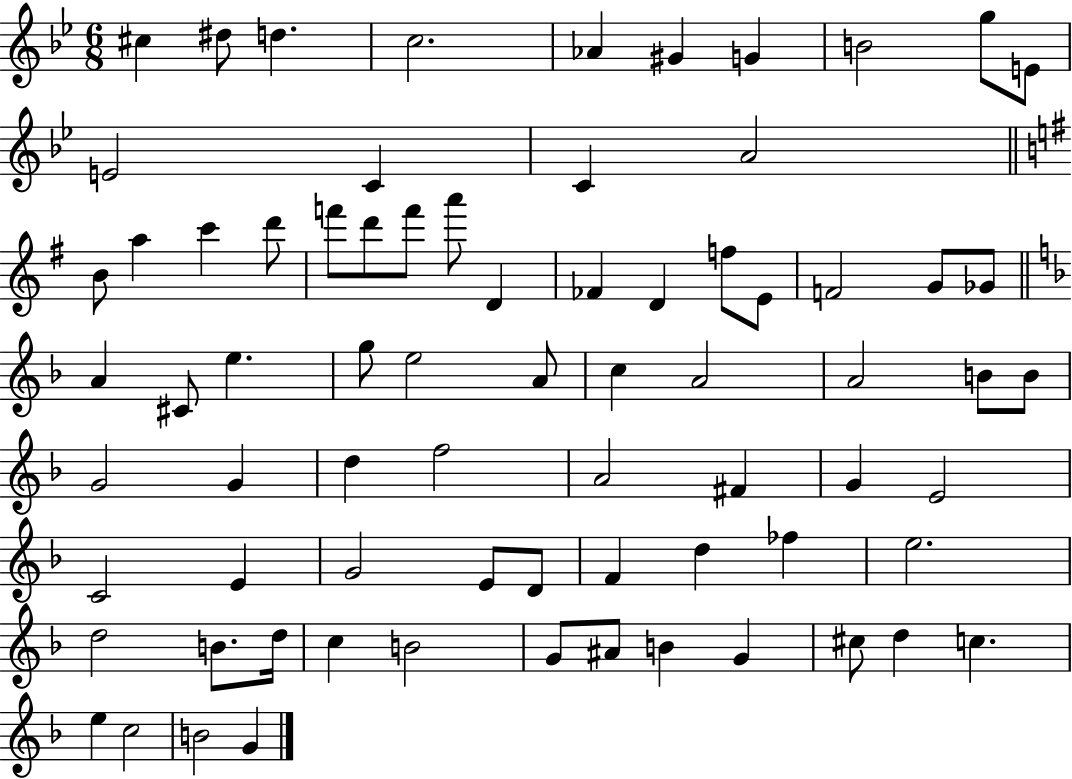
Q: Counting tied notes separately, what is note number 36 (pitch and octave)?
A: A4